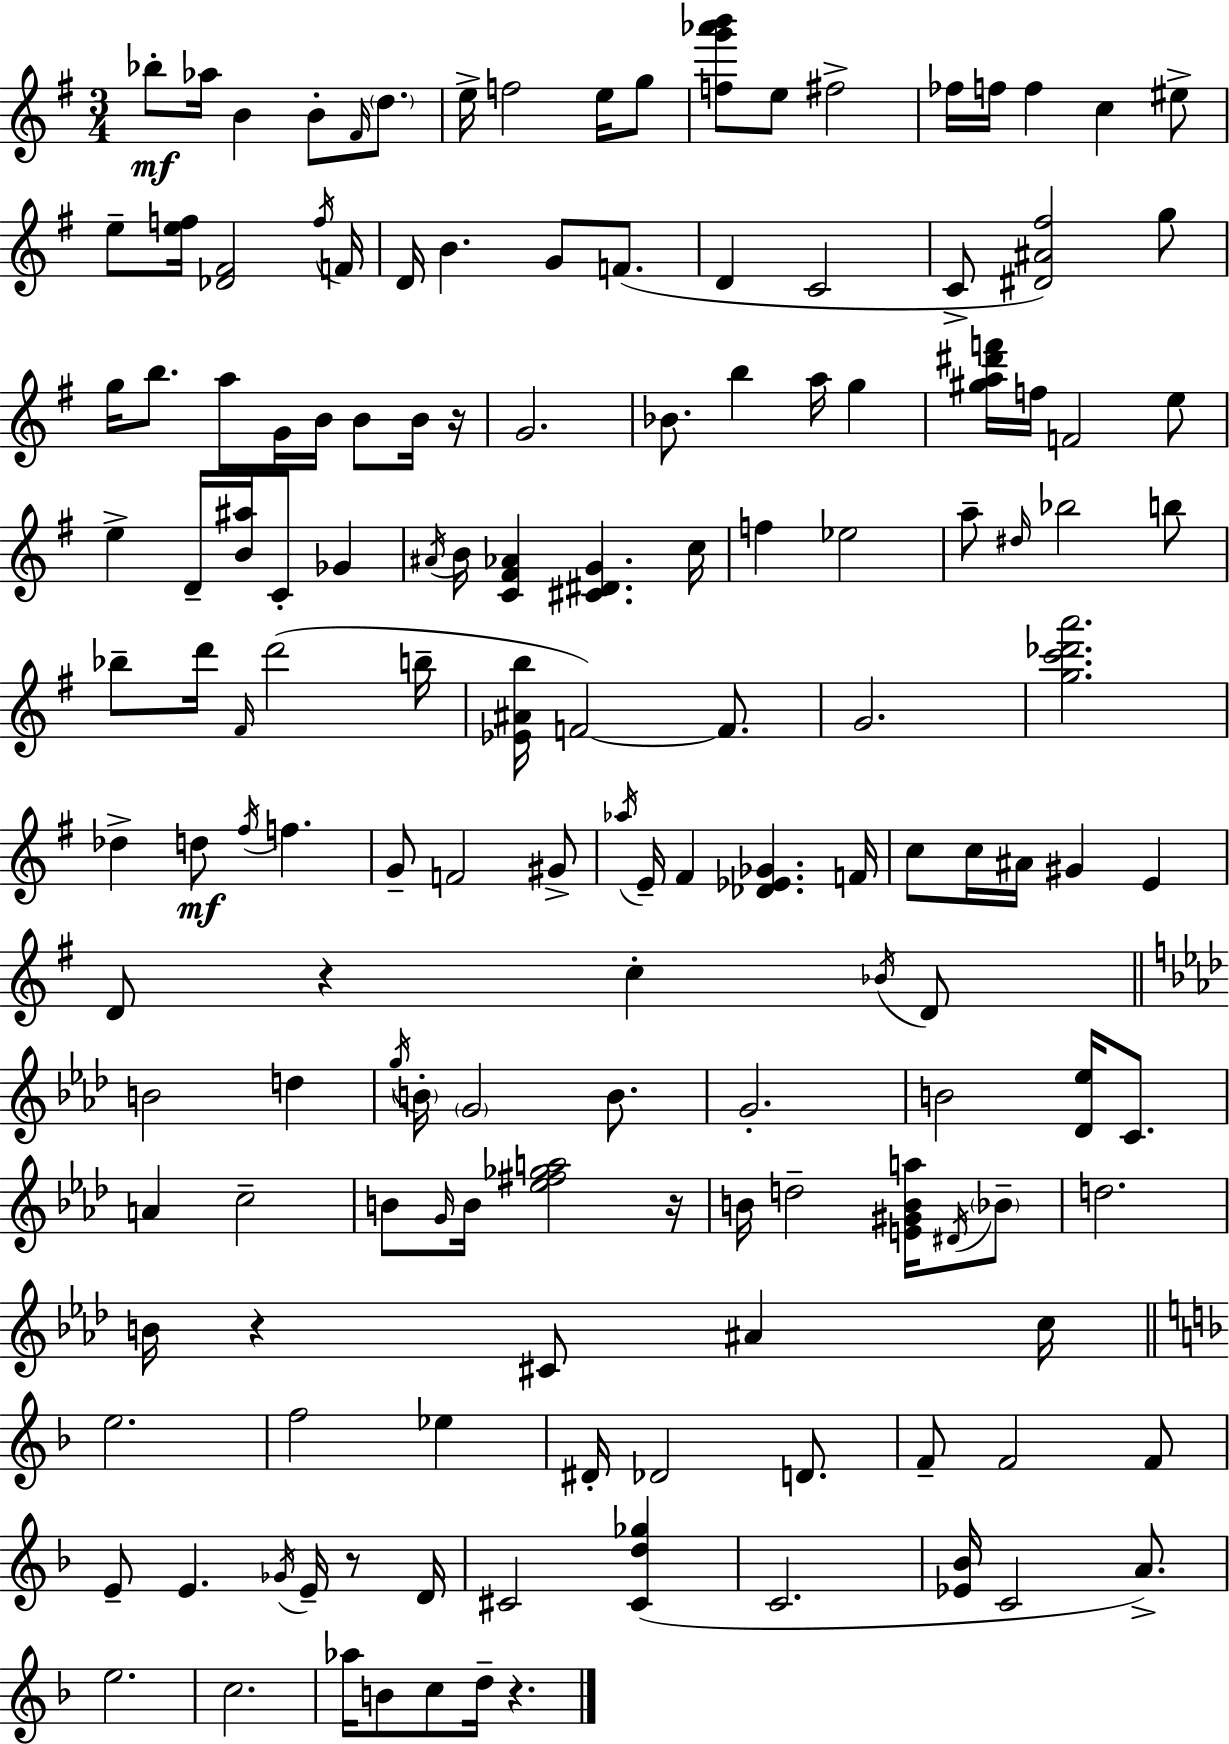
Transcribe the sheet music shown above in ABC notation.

X:1
T:
M:3/4
L:1/8
K:Em
!mf!._b _a/2 =B2 .=B {F/2} d3/2 | !accent!e/2 =f4 e/2 g | [=fg'_a'b'] e !accent!^f4 | _f/2 =f/2 =f2 c2 !accent!^e |
!tenuto!e [e=f]/2 [_D^F]4 {/=f/2} =F/2 | D/2 B3 G (=F3/2 | D2 C4 | !accent!C [^D^Af]4) g |
g/2 b3/2 a G/2 B/2 B B/2 z/2 | G6 | _B3/2 =b2 a/2 g2 | [^ga^d'=f']/2 =f/2 =F4 e |
!accent!e2 !tenuto!D/2 [B^a]/2 .C _G2 | {/^A/2} B/2 [CF_A]2 [^C^DG]3 =c/2 | =f2 _e4 | !tenuto!a {^d/2} _b4 =b |
!tenuto!_b d'/2 {F/2} (d'4 !tenuto!=b/2 | [_E^Ab]/2 =F4-) =F3/2 | G6 | [gc'_d'a']6 |
!accent!_d2 !mf!=d {/f/2} =f3 | !tenuto!G =F4 !accent!^G | {/_a/2} !tenuto!E/2 F2 [_D_E_G]3 =F/2 | c c/2 ^A/2 ^G2 E2 |
D z2 .c2 {/_B/2} D ||
K:Fm
=B4 =d2 | {/g/2} .=B/2 G4 =B3/2 | .G6 | =B4 [De]/2 C3/2 |
=A2 !tenuto!c4 | =B {G/2} =B/2 [e^f_g=a]4 z/2 | =B/2 !tenuto!=d4 [=E^G=B=a]/2 {/^D/2} !tenuto!_B | =d6 |
=B/2 z2 ^C ^A2 =c/2 ||
K:Dm
e6 | f4 _e2 | .^D/2 _D4 =D3/2 | !tenuto!F F4 F |
!tenuto!E E3 {/_G/2} !tenuto!E/2 z D/2 | ^C4 ([^Cd_g]2 | C6 | [_EB]/2 C4 !accent!A3/2) |
e6 | c6 | _a/2 =B c !tenuto!d/2 z3 |]